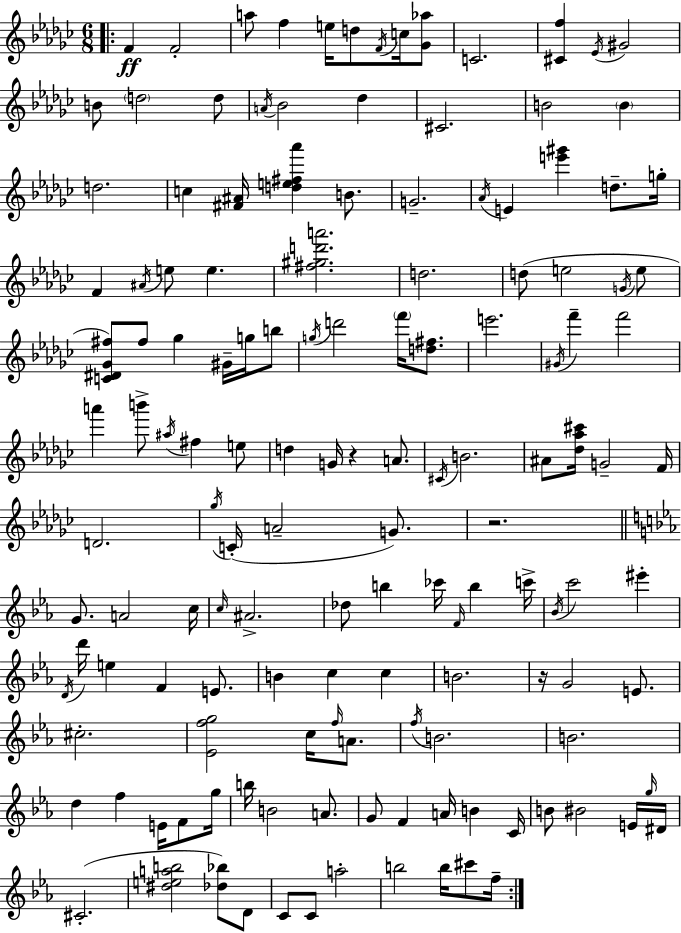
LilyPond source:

{
  \clef treble
  \numericTimeSignature
  \time 6/8
  \key ees \minor
  \repeat volta 2 { \bar ".|:" f'4\ff f'2-. | a''8 f''4 e''16 d''8 \acciaccatura { f'16 } c''16 <ges' aes''>8 | c'2. | <cis' f''>4 \acciaccatura { ees'16 } gis'2 | \break b'8 \parenthesize d''2 d''8 | \acciaccatura { a'16 } bes'2 des''4 | cis'2. | b'2 \parenthesize b'4 | \break d''2. | c''4 <fis' ais'>16 <d'' e'' fis'' aes'''>4 b'8. | g'2.-- | \acciaccatura { aes'16 } e'4 <e''' gis'''>4 d''8.-- g''16-. | \break f'4 \acciaccatura { ais'16 } e''8 e''4. | <fis'' gis'' d''' a'''>2. | d''2. | d''8( e''2 \acciaccatura { g'16 } e''8 | \break <c' dis' ges' fis''>8) fis''8 ges''4 gis'16-- g''16 b''8 | \acciaccatura { g''16 } d'''2 \parenthesize f'''16 <d'' fis''>8. | e'''2. | \acciaccatura { gis'16 } f'''4-- f'''2 | \break a'''4 b'''8-> \acciaccatura { ais''16 } fis''4 e''8 | d''4 g'16 r4 a'8. | \acciaccatura { cis'16 } b'2. | ais'8 <des'' aes'' cis'''>16 g'2-- f'16 | \break d'2. | \acciaccatura { ges''16 }( c'16-. a'2-- g'8.) | r2. | \bar "||" \break \key ees \major g'8. a'2 c''16 | \grace { c''16 } ais'2.-> | des''8 b''4 ces'''16 \grace { f'16 } b''4 c'''16-> | \acciaccatura { bes'16 } c'''2 eis'''4-. | \break \acciaccatura { d'16 } d'''16 e''4 f'4 e'8. | b'4 c''4 c''4 | b'2. | r16 g'2 e'8. | \break cis''2.-. | <ees' f'' g''>2 c''16 \grace { f''16 } a'8. | \acciaccatura { f''16 } b'2. | b'2. | \break d''4 f''4 e'16 f'8 g''16 | b''16 b'2 a'8. | g'8 f'4 a'16 b'4 c'16 | b'8 bis'2 e'16 \grace { g''16 } dis'16 | \break cis'2.-.( | <dis'' e'' a'' b''>2 <des'' bes''>8) d'8 | c'8 c'8 a''2-. | b''2 b''16 cis'''8 f''16-- | \break }
}